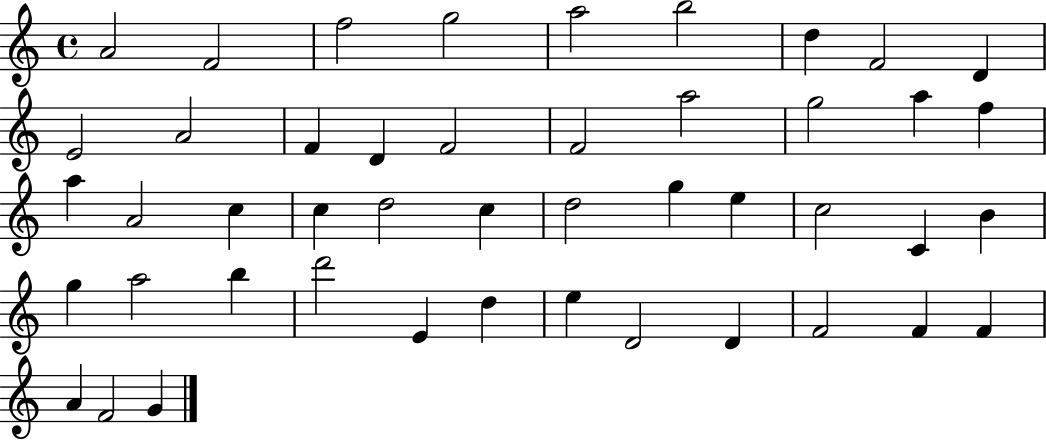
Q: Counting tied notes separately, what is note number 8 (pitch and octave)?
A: F4